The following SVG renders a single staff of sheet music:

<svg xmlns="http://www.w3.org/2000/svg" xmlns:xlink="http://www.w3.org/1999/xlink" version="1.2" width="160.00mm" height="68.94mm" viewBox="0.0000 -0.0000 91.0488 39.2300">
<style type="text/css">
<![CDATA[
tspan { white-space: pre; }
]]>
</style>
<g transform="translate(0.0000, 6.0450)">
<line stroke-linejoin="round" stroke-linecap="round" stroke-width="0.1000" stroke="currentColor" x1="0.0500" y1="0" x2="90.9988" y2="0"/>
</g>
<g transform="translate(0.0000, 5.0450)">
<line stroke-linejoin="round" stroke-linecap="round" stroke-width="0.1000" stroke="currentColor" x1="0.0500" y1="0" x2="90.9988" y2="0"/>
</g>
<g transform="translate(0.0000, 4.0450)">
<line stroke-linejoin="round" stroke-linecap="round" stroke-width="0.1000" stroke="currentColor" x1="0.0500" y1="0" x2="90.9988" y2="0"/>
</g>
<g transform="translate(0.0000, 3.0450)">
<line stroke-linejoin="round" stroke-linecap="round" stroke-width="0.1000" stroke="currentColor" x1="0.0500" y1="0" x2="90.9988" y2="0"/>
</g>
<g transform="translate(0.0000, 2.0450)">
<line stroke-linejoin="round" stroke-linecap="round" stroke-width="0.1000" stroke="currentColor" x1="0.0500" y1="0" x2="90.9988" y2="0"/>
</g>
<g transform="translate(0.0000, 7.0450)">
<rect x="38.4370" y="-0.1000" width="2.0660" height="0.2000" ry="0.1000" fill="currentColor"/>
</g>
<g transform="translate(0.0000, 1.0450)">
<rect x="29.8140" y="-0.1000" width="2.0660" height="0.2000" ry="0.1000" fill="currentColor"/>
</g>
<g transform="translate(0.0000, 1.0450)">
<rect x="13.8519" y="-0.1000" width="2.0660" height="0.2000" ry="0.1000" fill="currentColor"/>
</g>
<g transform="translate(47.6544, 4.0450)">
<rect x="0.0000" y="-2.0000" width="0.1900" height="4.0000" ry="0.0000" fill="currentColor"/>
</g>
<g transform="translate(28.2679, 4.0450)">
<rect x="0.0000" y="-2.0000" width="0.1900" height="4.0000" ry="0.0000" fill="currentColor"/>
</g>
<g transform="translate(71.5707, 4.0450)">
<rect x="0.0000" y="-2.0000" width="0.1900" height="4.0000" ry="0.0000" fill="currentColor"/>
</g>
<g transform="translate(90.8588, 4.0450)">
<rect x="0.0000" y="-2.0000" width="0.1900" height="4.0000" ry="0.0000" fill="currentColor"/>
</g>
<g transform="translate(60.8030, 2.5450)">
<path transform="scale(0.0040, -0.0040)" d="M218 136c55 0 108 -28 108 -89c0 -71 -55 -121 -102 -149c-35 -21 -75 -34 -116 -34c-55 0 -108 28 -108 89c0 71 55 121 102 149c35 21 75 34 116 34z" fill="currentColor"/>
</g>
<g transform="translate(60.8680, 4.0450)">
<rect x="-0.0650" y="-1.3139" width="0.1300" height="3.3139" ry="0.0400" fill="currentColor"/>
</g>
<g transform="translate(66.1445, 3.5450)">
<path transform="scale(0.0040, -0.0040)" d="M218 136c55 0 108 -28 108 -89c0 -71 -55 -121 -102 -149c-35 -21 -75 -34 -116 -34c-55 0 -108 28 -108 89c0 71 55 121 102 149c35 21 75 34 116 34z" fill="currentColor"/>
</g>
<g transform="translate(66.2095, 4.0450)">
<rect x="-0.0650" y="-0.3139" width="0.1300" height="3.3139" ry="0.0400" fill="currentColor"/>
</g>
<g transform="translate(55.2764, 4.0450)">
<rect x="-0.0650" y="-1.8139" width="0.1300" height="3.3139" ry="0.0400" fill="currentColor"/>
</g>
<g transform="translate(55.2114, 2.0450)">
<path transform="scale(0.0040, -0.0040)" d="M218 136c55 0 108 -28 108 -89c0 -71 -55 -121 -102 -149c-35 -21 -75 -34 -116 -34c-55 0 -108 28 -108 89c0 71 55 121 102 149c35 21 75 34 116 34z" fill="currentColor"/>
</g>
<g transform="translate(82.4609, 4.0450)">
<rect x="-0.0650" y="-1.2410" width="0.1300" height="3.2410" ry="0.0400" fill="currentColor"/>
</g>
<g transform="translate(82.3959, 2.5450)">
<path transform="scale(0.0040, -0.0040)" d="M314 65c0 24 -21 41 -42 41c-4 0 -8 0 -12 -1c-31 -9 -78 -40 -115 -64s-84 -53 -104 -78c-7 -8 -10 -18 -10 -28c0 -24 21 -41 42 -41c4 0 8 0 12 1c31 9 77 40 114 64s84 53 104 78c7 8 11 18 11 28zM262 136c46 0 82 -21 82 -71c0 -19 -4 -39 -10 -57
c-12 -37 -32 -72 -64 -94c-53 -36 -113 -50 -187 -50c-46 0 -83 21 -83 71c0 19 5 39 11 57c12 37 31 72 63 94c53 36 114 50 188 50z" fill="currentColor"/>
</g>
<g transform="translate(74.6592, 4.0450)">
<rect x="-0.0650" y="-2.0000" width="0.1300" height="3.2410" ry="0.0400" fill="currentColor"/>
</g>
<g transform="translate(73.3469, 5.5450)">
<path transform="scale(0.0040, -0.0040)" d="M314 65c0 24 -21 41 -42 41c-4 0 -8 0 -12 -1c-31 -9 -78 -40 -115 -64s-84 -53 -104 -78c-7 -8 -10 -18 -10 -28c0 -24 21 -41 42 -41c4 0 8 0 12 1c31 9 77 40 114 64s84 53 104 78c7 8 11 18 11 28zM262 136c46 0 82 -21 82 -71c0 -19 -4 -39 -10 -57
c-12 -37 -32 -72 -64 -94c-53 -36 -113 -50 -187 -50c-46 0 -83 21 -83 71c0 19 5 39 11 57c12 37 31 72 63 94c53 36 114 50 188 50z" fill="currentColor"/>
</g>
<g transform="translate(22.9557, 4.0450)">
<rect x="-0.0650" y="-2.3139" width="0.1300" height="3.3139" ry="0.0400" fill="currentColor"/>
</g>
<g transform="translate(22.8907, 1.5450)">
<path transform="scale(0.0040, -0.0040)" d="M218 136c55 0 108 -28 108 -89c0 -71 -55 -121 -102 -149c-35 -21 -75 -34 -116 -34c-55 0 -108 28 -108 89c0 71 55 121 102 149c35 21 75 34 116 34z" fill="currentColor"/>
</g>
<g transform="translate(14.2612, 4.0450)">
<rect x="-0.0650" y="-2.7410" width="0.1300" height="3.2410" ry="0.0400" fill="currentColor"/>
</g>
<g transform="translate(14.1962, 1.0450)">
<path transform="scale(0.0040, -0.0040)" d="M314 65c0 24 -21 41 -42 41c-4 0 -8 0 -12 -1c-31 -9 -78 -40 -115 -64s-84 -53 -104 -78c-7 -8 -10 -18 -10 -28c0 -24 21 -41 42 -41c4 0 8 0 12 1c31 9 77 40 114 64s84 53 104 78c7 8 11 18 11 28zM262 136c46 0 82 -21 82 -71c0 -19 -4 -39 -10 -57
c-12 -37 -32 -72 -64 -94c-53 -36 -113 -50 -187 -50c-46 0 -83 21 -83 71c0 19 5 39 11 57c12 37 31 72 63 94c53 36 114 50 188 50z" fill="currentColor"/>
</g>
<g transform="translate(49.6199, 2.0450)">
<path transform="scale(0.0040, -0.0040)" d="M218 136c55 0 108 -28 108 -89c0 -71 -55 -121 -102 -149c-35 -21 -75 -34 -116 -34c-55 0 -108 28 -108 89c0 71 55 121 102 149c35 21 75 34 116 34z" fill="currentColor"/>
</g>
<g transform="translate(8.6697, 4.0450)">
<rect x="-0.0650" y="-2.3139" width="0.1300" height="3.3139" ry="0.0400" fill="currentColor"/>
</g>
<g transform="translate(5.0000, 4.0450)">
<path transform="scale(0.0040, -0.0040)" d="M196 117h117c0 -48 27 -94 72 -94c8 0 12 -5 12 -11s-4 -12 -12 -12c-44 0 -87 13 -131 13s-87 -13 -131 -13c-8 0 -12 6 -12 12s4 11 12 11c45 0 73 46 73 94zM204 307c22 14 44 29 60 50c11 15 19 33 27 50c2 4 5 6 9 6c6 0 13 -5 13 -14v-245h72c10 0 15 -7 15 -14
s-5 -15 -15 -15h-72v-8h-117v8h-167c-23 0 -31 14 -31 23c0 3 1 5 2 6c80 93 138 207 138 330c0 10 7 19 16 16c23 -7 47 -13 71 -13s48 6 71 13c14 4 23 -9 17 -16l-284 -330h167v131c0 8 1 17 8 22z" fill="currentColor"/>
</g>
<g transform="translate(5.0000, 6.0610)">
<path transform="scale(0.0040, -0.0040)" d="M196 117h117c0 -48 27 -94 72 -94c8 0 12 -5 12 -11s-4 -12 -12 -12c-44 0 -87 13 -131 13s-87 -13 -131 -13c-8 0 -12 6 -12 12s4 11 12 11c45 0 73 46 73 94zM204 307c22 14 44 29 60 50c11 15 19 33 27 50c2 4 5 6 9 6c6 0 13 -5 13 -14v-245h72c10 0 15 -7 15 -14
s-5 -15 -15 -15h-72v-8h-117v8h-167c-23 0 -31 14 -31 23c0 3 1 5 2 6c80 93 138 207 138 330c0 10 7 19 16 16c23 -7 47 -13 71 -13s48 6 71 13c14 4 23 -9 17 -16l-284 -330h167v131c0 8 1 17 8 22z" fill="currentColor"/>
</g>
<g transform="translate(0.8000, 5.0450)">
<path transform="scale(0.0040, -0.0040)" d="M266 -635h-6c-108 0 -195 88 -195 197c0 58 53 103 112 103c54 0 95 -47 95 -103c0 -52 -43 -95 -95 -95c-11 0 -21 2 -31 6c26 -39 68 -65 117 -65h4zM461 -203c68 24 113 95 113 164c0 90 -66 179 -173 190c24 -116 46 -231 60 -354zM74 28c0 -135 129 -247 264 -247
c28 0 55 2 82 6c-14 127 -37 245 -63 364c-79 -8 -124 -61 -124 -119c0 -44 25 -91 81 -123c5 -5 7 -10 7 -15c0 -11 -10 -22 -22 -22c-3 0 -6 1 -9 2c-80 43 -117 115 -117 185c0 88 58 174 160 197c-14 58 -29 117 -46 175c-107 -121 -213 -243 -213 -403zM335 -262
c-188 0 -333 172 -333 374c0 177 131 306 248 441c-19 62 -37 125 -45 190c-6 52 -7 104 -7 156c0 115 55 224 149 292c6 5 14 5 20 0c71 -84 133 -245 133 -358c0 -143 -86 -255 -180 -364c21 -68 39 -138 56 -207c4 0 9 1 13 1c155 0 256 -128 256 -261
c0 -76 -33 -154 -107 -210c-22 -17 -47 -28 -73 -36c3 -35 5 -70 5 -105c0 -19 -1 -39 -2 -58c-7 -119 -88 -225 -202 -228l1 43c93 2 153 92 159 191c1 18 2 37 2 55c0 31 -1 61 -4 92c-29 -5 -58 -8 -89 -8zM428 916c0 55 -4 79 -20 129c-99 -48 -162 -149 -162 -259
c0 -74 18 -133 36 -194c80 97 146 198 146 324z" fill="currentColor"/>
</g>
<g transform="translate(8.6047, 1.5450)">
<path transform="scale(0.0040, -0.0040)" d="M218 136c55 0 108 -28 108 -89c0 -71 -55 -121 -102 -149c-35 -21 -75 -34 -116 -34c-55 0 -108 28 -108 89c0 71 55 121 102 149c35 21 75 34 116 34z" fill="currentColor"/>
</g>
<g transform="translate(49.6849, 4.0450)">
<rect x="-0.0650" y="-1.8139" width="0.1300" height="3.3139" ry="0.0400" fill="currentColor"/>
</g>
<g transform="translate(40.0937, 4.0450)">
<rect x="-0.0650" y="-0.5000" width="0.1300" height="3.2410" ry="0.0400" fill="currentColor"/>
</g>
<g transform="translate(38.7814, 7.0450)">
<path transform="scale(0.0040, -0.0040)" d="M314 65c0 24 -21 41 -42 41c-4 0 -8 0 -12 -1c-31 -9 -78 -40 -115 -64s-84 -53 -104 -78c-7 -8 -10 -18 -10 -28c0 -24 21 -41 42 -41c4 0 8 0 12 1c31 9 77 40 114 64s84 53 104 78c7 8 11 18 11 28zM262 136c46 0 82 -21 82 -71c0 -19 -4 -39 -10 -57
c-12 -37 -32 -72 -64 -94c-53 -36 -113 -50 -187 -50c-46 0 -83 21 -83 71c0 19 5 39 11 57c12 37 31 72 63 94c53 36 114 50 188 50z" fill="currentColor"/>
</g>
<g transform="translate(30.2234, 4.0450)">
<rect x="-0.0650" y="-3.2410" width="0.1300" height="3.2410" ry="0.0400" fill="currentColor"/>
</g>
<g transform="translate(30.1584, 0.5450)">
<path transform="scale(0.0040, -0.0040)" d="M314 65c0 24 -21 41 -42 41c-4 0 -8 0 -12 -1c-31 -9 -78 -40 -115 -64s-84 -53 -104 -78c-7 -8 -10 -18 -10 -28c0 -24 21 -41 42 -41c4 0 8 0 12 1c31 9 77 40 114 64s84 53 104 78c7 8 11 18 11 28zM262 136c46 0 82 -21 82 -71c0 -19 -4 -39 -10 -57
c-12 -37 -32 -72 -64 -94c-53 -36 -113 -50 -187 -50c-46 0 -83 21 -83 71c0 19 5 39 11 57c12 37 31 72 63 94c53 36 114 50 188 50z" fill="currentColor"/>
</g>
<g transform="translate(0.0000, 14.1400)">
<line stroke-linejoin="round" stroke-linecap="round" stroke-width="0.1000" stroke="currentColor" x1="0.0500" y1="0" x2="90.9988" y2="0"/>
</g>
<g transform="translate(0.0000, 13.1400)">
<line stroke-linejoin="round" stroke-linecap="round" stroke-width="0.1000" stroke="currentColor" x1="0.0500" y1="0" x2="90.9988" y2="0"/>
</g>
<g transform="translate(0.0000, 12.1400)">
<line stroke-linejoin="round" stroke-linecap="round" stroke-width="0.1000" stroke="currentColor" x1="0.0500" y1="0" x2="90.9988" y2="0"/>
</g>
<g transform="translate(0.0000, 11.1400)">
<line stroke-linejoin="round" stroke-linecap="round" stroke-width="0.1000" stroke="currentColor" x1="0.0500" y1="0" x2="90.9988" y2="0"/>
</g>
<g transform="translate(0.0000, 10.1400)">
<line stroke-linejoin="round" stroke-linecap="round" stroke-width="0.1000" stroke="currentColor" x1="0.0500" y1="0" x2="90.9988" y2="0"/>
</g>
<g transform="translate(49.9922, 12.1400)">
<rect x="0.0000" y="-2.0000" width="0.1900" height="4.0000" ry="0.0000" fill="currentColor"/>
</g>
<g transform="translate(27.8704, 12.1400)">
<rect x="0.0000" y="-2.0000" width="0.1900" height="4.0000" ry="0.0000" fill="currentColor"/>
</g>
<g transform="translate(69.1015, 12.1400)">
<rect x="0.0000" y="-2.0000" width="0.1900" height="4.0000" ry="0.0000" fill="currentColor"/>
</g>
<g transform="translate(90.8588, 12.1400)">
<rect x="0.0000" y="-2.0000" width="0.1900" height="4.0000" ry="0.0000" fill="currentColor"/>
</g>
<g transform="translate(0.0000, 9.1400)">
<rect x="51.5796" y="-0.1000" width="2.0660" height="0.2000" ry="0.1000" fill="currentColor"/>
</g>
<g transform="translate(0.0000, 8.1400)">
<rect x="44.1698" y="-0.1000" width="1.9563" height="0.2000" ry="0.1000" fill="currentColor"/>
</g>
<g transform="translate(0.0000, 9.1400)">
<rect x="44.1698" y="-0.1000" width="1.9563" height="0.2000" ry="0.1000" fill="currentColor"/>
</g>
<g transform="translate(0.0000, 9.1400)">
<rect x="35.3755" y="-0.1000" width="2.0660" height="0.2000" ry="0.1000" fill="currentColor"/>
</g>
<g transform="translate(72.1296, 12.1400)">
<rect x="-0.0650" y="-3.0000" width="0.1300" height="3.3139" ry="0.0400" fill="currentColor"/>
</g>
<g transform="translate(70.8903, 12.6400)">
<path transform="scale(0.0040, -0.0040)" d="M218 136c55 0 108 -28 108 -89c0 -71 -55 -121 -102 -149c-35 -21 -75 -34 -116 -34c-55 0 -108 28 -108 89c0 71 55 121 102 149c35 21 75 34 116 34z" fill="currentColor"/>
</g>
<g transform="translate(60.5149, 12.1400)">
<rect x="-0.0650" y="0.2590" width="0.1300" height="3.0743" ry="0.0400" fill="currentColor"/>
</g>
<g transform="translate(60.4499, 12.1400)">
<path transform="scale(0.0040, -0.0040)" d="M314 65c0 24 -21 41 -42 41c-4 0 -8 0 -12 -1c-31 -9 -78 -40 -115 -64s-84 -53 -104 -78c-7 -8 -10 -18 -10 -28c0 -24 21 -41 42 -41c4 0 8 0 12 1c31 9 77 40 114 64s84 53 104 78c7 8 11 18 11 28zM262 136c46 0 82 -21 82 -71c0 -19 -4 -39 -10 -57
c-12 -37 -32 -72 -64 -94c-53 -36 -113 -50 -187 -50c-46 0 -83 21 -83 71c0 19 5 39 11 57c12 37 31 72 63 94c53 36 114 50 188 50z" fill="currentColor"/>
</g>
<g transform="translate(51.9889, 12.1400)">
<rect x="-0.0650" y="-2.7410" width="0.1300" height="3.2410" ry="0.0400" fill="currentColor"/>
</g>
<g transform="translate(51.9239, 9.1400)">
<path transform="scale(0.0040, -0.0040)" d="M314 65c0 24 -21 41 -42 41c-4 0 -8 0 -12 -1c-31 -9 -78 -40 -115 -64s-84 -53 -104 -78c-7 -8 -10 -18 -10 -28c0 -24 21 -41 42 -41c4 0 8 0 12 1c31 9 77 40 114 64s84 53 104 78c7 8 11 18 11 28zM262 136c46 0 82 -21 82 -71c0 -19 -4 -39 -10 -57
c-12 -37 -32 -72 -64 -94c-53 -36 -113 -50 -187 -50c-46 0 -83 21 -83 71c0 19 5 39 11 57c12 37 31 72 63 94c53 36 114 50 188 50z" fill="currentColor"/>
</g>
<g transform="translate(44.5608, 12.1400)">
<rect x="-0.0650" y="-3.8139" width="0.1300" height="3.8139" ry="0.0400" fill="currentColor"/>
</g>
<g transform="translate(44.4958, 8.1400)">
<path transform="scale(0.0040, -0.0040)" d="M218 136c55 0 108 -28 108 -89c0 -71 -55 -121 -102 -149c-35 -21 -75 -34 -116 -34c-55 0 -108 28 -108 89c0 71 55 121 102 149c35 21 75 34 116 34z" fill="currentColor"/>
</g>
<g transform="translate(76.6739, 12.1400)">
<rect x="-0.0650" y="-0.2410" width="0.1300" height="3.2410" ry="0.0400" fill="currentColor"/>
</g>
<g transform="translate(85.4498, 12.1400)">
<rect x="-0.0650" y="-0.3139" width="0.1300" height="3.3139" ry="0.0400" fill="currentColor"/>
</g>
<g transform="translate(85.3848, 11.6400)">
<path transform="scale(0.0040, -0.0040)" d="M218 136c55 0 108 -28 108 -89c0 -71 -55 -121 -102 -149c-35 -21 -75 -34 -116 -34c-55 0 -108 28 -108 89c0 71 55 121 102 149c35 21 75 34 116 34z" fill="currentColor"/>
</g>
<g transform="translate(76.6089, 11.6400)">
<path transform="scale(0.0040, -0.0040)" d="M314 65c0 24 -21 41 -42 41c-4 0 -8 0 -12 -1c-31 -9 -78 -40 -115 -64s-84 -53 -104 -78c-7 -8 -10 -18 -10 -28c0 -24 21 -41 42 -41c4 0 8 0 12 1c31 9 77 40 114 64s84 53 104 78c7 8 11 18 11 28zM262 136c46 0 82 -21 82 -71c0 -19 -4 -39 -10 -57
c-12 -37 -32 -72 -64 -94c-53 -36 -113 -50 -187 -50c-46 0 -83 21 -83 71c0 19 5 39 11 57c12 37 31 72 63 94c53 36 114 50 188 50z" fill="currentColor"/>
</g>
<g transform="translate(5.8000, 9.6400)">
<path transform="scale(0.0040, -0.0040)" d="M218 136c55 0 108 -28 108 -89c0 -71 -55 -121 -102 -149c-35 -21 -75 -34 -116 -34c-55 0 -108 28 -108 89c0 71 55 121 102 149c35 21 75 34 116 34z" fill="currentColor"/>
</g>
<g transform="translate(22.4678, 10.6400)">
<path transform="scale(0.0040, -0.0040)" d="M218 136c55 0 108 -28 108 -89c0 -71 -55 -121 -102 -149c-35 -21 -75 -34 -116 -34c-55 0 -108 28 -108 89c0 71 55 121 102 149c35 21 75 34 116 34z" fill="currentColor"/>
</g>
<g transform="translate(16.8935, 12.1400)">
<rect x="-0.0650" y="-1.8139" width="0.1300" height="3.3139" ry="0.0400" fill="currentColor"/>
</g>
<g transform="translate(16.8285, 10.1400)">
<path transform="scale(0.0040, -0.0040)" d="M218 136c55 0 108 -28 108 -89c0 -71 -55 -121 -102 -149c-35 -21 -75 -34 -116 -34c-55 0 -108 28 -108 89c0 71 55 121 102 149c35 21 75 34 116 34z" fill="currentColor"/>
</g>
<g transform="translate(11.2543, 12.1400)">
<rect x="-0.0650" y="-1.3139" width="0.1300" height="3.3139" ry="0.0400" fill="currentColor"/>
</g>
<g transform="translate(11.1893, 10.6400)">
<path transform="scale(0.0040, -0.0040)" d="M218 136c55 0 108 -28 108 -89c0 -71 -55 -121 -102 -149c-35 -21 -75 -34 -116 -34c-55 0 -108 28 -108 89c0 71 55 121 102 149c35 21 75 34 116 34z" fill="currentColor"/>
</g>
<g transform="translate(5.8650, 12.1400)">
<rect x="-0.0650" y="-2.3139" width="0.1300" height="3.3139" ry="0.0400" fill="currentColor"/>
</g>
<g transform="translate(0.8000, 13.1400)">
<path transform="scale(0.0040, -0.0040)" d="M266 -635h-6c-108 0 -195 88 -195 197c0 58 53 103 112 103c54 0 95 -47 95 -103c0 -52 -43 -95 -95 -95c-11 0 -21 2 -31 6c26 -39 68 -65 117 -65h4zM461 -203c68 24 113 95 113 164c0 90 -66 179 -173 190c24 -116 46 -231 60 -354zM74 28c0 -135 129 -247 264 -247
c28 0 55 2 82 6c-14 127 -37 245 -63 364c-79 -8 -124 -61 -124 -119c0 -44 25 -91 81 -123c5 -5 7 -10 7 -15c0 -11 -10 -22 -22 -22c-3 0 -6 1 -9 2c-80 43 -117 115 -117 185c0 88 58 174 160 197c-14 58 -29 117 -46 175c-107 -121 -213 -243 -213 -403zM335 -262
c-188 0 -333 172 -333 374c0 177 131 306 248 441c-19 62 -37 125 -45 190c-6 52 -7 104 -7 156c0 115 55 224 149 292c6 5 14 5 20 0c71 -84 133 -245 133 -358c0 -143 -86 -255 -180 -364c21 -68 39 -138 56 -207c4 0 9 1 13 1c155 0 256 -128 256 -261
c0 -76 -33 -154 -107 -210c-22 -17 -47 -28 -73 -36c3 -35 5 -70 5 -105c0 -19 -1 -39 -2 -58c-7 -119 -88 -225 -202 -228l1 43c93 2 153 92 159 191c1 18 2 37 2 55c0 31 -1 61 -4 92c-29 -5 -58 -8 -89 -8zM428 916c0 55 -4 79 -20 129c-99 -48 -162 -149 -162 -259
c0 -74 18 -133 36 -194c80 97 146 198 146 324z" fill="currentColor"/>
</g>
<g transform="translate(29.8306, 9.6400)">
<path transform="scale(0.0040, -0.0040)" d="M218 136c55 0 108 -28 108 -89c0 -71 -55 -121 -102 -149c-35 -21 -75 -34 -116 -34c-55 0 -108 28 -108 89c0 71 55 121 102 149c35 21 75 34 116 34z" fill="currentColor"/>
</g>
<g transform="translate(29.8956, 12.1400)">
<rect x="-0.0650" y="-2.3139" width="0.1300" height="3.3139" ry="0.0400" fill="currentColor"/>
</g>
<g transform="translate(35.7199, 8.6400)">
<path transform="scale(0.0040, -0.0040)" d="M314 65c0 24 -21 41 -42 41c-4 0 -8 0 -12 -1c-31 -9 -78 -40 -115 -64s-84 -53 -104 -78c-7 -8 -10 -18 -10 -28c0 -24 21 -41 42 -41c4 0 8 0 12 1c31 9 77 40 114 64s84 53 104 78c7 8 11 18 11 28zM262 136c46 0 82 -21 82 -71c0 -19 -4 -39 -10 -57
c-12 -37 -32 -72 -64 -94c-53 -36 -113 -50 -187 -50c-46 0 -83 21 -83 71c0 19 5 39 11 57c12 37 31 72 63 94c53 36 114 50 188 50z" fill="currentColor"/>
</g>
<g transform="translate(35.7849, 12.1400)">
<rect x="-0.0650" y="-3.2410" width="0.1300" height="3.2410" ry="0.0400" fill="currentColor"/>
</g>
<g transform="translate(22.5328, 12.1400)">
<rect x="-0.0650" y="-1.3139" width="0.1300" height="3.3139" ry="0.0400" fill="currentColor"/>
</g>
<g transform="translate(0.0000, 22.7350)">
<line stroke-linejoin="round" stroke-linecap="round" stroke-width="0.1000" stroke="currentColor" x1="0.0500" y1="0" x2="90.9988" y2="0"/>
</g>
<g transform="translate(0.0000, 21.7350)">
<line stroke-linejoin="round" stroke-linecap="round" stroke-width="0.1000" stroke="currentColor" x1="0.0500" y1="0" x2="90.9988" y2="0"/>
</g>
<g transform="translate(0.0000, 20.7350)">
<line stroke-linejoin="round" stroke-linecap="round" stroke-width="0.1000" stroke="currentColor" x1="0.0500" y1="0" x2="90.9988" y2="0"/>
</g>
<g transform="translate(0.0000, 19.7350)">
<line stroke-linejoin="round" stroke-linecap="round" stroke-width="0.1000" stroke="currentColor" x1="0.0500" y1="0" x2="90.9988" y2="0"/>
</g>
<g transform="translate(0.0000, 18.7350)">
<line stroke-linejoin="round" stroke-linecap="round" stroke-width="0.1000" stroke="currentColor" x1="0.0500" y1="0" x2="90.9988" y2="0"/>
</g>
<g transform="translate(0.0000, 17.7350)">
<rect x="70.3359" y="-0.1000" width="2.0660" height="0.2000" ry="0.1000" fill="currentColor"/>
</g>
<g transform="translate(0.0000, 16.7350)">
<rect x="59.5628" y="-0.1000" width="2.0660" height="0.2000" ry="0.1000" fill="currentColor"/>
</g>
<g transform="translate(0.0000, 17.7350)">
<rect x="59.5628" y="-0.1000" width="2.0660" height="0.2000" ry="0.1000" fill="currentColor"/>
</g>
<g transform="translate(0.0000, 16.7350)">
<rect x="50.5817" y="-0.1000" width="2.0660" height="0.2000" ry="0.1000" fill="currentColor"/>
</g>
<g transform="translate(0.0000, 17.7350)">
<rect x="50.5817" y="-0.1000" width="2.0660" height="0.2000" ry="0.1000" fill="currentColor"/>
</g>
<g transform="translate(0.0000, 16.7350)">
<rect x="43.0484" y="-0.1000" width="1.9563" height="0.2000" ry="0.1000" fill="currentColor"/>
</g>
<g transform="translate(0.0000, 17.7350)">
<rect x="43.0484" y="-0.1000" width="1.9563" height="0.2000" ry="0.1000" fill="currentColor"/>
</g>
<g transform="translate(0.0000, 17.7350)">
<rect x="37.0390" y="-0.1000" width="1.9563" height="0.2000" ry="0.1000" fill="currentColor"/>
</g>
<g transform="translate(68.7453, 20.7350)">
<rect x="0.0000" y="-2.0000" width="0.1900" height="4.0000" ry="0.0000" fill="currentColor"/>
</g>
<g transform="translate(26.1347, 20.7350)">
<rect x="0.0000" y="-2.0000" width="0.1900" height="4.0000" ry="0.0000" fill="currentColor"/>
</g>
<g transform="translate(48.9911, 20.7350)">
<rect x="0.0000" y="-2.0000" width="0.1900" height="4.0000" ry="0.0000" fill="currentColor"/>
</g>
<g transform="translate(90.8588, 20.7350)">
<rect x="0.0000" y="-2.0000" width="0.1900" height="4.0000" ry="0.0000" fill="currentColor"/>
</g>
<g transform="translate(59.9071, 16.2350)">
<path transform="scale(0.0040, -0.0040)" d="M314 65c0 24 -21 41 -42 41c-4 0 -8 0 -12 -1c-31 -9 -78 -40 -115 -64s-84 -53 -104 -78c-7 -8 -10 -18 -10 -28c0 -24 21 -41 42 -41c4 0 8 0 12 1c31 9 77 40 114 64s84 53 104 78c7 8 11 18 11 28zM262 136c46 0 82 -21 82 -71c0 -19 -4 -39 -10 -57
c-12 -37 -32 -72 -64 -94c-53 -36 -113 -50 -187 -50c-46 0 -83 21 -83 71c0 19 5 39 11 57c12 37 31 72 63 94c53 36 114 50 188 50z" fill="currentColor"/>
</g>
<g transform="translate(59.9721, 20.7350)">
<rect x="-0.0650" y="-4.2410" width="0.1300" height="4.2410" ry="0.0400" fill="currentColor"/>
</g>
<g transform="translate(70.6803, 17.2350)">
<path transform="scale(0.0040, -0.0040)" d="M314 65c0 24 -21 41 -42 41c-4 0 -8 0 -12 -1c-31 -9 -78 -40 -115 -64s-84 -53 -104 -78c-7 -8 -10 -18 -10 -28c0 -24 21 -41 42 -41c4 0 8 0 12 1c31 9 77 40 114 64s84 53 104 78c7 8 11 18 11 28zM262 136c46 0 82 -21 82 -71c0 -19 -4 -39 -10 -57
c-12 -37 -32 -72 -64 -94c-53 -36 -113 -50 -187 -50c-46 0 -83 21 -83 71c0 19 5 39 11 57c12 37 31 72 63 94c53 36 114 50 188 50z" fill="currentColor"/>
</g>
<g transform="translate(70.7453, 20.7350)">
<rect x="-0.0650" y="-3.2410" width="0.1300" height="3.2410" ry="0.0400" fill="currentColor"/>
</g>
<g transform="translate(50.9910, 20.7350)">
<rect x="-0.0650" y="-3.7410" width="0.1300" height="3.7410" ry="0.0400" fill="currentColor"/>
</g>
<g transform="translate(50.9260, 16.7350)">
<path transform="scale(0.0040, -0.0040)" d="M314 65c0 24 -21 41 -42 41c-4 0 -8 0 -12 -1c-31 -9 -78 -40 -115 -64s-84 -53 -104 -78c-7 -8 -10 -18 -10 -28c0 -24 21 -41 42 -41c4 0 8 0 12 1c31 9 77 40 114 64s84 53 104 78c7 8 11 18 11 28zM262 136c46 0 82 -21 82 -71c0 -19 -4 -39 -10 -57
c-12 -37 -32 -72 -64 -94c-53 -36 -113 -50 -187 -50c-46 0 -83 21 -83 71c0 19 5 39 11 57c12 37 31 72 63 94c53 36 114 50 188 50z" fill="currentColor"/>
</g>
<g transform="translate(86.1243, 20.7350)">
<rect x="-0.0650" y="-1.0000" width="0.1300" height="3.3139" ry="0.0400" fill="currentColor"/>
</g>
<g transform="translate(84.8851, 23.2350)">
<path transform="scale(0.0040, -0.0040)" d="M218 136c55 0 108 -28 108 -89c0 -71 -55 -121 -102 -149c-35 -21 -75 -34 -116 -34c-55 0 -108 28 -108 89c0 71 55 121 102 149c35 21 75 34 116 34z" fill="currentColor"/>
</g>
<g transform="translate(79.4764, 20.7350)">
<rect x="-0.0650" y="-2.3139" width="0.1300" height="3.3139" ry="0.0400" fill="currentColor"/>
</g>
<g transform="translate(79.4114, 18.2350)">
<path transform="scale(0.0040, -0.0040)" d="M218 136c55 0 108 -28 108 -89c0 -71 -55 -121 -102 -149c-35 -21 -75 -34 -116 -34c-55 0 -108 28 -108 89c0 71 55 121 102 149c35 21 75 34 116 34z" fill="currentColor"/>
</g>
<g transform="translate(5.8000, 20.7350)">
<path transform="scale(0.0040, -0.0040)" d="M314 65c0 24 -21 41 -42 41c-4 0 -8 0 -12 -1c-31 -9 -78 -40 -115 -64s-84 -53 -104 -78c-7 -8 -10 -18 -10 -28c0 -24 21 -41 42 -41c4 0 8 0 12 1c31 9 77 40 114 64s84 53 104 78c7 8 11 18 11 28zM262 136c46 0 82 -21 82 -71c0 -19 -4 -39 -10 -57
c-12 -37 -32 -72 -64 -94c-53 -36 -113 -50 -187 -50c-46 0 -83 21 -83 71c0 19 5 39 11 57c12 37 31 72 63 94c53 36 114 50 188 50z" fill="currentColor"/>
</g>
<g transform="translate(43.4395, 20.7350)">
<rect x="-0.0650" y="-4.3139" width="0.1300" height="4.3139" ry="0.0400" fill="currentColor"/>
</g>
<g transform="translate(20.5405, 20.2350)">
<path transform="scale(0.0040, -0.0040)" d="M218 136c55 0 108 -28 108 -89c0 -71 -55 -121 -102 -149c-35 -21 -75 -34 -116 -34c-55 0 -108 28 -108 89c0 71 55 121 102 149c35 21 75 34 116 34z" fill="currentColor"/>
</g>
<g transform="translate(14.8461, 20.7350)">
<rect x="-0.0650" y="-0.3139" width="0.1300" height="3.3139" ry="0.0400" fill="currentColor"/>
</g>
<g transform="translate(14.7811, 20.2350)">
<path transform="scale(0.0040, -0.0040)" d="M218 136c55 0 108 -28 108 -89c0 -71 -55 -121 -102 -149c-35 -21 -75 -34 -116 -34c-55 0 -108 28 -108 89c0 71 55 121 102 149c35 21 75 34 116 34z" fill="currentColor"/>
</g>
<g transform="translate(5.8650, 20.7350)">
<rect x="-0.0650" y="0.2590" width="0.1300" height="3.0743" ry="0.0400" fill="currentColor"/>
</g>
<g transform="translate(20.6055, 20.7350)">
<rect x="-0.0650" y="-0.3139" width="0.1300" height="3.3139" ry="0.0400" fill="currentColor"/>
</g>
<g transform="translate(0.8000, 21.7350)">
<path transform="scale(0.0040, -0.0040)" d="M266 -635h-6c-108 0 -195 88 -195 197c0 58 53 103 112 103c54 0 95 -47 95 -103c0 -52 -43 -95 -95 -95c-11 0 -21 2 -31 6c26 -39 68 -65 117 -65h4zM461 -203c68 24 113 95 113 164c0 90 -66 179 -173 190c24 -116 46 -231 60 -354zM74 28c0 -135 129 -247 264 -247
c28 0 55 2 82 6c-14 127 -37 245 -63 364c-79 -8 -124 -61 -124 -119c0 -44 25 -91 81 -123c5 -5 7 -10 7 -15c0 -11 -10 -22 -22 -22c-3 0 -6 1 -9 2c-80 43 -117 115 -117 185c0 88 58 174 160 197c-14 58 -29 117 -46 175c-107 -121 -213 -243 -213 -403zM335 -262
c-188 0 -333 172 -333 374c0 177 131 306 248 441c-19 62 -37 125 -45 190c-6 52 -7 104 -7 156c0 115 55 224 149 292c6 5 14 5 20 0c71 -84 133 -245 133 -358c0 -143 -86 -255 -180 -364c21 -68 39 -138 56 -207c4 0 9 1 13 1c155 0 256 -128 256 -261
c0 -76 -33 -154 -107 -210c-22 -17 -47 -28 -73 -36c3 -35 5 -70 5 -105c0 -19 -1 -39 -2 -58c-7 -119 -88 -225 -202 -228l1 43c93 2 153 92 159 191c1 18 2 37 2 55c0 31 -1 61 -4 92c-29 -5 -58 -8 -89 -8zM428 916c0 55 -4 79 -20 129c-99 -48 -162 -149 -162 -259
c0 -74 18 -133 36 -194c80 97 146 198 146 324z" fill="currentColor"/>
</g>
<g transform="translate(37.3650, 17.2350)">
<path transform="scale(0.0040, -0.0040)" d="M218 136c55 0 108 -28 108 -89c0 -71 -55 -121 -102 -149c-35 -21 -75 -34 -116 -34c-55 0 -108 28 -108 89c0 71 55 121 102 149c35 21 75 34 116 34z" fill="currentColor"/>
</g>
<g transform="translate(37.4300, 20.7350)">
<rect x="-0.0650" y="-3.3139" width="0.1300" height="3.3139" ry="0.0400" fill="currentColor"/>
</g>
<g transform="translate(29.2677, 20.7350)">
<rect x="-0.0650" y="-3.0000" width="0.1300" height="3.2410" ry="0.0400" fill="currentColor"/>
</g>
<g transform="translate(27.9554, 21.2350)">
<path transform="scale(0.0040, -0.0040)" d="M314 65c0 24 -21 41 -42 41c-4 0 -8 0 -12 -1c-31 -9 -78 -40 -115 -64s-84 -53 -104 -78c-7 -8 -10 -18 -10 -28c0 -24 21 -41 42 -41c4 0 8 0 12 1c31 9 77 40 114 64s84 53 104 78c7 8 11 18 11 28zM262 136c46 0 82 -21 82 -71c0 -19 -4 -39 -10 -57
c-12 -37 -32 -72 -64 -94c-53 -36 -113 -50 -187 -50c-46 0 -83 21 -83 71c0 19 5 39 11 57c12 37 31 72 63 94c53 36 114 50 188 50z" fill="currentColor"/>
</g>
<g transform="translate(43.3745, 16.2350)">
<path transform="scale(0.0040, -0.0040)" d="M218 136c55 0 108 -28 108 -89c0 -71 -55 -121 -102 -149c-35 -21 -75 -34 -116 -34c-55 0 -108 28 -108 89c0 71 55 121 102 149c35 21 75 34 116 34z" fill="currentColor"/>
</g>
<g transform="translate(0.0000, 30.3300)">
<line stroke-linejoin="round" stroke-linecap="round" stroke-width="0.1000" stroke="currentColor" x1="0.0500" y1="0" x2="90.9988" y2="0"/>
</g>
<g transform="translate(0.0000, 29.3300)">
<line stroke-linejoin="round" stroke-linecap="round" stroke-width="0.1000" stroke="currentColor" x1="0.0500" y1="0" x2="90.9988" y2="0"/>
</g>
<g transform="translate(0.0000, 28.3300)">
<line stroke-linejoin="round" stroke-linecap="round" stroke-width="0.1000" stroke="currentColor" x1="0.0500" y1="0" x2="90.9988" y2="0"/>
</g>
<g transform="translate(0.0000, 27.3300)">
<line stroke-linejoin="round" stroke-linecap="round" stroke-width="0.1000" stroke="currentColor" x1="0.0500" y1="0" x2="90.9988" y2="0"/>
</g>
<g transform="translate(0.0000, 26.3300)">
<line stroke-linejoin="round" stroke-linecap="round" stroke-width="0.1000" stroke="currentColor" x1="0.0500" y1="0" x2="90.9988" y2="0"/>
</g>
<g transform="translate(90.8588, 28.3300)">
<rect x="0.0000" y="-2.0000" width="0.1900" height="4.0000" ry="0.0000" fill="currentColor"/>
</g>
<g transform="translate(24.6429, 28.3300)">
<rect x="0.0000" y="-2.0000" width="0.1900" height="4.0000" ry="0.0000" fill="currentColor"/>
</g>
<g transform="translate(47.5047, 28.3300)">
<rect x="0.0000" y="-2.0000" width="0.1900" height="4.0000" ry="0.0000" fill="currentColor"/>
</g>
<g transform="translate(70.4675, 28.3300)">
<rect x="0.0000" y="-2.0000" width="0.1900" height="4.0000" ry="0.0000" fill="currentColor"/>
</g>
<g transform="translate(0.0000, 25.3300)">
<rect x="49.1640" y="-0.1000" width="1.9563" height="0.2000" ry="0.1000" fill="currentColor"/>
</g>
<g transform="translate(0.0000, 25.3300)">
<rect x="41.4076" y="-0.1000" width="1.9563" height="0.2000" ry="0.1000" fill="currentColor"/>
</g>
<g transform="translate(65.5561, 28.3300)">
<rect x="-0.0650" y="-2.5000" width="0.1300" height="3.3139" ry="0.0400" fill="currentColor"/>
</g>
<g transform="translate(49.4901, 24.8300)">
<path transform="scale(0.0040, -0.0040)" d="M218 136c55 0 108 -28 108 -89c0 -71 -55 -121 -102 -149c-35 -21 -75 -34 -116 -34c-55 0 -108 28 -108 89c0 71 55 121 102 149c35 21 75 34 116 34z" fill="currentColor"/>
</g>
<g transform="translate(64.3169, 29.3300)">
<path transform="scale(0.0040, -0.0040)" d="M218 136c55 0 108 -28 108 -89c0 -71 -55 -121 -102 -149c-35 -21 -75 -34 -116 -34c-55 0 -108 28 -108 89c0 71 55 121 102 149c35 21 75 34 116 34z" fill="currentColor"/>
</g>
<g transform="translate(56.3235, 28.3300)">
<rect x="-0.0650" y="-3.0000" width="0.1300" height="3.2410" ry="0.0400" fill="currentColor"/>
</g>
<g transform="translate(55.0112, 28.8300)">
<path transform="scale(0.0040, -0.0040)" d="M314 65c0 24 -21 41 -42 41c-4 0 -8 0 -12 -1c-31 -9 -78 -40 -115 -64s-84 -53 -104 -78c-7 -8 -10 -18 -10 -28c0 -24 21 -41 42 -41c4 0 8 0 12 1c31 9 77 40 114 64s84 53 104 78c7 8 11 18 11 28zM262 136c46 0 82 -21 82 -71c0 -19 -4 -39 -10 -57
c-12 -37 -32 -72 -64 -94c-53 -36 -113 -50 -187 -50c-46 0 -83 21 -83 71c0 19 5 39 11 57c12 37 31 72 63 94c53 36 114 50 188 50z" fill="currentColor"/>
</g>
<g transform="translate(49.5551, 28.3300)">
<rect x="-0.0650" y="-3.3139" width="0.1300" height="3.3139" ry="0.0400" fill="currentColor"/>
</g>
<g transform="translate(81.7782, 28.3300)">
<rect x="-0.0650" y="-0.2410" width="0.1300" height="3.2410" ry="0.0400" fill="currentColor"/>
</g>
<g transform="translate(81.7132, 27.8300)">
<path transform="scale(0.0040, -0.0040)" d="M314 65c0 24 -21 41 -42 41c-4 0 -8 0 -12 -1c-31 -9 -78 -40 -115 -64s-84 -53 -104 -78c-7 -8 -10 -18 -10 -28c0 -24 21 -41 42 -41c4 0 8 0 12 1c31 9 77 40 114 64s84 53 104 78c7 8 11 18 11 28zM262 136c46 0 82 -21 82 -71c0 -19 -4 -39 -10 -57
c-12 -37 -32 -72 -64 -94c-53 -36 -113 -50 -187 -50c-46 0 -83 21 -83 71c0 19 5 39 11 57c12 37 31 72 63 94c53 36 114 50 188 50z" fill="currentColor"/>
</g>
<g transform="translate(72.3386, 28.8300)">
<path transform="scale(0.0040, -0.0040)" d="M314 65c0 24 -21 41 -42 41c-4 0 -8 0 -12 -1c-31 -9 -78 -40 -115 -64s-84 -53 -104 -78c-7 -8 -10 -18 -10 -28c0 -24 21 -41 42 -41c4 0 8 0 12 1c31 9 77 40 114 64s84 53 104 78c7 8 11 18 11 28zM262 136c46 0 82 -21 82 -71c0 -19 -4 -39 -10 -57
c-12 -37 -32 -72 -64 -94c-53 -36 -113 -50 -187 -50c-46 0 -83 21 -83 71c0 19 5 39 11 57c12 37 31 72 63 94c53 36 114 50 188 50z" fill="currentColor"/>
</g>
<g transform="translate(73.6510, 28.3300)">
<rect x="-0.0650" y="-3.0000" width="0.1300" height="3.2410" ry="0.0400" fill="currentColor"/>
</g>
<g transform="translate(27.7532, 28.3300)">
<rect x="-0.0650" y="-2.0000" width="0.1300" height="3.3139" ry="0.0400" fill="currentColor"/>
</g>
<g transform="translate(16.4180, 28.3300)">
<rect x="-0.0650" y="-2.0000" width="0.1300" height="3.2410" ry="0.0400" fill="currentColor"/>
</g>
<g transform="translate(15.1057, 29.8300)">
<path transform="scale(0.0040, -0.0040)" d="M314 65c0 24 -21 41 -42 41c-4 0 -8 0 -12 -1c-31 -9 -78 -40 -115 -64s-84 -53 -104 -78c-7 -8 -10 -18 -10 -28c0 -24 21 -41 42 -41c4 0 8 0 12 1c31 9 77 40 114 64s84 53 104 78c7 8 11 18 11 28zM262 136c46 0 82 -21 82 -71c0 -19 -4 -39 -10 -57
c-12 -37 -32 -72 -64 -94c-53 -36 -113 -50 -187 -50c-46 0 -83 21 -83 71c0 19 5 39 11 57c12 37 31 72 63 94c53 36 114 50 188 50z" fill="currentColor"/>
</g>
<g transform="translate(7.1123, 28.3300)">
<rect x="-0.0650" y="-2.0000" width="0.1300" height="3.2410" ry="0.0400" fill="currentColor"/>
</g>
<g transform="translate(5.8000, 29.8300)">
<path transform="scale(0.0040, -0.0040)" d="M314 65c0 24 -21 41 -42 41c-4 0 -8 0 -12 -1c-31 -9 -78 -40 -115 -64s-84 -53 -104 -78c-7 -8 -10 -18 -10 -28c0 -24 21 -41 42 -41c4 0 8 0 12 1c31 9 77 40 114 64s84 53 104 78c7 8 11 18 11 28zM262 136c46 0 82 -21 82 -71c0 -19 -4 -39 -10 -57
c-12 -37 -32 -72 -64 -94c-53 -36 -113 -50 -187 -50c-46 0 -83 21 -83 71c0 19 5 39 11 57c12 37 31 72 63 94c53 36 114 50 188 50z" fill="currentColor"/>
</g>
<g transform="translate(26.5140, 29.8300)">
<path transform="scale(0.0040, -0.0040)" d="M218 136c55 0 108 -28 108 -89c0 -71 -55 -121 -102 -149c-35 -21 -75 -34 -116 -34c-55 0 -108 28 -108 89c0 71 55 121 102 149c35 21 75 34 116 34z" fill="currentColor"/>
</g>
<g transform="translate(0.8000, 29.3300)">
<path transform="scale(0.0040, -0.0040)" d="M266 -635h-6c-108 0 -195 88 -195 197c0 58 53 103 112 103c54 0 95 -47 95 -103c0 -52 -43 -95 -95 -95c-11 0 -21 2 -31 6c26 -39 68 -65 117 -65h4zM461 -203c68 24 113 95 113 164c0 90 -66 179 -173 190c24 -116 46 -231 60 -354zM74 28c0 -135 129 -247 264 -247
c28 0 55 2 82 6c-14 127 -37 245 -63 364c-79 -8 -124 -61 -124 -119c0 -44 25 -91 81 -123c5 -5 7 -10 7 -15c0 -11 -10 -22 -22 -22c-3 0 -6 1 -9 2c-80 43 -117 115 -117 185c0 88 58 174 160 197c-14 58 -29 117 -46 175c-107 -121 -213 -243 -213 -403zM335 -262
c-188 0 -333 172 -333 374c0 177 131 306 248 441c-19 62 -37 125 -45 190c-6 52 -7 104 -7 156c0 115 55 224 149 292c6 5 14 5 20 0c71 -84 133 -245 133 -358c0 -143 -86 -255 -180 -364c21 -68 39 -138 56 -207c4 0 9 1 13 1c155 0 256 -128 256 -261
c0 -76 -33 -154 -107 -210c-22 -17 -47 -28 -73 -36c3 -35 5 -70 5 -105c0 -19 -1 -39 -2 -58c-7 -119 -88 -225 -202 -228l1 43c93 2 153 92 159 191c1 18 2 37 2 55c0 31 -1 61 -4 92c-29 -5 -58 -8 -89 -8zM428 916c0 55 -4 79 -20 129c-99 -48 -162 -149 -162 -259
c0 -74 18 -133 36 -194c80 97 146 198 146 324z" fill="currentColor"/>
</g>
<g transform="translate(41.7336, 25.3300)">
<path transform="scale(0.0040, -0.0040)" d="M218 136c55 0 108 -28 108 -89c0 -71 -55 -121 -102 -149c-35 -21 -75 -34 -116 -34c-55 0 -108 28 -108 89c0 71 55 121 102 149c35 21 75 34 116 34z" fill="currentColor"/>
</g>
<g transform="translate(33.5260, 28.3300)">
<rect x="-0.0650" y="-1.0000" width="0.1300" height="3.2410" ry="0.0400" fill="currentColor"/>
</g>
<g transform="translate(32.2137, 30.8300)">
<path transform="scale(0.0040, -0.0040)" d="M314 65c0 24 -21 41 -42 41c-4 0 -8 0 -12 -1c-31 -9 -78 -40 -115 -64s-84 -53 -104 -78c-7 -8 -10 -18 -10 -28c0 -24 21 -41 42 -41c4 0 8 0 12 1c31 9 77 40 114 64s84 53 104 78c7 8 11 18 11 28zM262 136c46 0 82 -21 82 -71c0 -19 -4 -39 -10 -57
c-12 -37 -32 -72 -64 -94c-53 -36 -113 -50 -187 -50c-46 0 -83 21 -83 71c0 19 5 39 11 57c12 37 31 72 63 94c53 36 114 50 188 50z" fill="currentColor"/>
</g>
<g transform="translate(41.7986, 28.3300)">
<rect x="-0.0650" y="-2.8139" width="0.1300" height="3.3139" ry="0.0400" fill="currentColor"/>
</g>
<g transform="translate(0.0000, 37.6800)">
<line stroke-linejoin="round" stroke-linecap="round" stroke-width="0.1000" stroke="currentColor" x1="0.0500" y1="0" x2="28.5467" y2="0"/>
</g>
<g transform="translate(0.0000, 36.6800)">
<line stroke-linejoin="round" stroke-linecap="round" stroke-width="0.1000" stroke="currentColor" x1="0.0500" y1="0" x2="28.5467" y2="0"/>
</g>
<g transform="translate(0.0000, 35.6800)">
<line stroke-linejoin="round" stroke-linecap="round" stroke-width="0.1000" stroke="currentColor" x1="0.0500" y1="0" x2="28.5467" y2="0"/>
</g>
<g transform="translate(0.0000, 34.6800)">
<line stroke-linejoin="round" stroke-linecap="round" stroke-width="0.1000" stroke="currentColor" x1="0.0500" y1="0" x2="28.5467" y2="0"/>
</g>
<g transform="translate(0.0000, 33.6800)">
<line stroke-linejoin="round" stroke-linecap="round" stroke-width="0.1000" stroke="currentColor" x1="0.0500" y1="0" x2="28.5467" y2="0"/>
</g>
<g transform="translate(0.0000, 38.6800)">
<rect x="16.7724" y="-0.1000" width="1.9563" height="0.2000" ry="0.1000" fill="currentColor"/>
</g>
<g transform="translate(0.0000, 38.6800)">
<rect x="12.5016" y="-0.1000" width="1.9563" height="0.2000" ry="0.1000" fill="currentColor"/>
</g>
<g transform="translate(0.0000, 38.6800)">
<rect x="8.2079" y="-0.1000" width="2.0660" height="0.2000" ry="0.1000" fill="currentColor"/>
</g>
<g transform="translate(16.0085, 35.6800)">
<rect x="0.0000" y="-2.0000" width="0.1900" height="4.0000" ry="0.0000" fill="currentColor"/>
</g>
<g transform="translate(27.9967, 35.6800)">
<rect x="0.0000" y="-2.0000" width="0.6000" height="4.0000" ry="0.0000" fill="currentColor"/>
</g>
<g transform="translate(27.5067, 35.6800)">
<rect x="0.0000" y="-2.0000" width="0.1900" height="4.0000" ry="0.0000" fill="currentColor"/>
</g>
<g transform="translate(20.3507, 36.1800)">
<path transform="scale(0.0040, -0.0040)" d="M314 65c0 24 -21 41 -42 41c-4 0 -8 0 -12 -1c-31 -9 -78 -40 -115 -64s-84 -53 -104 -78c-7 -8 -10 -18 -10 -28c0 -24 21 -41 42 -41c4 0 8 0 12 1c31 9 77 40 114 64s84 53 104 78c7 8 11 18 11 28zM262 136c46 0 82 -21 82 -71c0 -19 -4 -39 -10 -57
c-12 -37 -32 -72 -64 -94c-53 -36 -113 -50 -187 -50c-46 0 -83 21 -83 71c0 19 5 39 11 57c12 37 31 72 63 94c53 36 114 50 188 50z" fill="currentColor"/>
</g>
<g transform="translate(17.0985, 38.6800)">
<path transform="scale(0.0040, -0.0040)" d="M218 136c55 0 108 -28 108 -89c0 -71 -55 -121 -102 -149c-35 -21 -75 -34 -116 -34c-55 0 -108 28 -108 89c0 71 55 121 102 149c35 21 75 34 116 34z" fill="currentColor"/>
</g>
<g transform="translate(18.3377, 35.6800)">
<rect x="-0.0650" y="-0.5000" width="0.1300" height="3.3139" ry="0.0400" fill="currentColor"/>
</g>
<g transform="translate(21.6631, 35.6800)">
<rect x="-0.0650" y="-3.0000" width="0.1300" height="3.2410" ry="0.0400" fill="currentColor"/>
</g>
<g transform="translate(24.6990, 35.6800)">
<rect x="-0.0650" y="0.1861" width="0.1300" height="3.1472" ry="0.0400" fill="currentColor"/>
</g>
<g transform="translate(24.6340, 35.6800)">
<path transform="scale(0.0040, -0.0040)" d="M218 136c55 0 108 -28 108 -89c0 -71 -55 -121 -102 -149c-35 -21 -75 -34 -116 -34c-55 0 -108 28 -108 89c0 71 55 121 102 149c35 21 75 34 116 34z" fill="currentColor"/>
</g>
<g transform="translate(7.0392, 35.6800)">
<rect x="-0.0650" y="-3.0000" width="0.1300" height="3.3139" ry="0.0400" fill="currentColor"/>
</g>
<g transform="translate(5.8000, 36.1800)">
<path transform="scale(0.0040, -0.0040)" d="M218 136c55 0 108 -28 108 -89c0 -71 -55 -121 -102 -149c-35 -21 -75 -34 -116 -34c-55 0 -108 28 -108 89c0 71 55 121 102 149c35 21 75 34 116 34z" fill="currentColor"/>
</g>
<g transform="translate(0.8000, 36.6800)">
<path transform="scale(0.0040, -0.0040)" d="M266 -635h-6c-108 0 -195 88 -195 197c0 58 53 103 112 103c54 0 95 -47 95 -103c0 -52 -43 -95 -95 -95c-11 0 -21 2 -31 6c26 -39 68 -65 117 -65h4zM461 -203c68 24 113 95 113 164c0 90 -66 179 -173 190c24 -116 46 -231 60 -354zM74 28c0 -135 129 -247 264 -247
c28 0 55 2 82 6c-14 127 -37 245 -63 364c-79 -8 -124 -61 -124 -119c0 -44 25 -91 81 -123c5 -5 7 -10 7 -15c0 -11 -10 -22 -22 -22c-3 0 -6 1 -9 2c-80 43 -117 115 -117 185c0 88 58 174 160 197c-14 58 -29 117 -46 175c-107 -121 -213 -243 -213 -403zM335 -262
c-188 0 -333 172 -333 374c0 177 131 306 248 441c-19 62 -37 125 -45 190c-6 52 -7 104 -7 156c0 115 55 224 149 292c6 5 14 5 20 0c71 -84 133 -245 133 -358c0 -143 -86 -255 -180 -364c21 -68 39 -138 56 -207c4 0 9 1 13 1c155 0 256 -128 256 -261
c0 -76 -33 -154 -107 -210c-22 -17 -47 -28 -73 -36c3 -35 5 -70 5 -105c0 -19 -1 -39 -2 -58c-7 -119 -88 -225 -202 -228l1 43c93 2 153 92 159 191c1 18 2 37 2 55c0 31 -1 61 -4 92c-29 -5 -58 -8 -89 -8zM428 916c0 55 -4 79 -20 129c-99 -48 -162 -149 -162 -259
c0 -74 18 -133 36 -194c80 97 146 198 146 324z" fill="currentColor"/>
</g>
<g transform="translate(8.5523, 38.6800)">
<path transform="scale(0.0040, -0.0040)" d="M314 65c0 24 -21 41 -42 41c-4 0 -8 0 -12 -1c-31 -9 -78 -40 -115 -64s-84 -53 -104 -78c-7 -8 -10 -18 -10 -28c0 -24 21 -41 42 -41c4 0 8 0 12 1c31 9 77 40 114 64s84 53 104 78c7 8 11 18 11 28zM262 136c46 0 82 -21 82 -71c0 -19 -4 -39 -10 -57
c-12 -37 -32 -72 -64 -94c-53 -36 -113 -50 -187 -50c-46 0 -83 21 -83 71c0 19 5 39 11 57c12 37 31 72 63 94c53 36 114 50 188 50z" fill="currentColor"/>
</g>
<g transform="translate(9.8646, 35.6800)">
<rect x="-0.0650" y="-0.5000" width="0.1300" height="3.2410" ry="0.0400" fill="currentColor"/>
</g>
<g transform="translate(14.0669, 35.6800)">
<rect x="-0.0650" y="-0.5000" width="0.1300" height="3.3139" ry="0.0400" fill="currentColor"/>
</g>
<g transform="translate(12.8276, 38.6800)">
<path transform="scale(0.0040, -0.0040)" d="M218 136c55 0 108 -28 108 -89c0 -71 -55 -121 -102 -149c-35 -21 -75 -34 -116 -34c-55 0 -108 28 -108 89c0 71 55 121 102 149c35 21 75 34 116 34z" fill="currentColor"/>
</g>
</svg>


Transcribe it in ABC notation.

X:1
T:
M:4/4
L:1/8
K:C
g2 a4 g2 | b4 C4 | f2 f2 e2 c2 | F4 e4 |
g2 e2 f2 e2 | g2 b4 c'2 | a4 B4 | A2 c4 c2 |
B4 c2 c2 | A4 b2 d'2 | c'4 d'4 | b4 g2 D2 |
F4 F4 | F2 D4 a2 | b2 A4 G2 | A4 c4 |
A2 C4 C2 | C2 A4 B2 |]